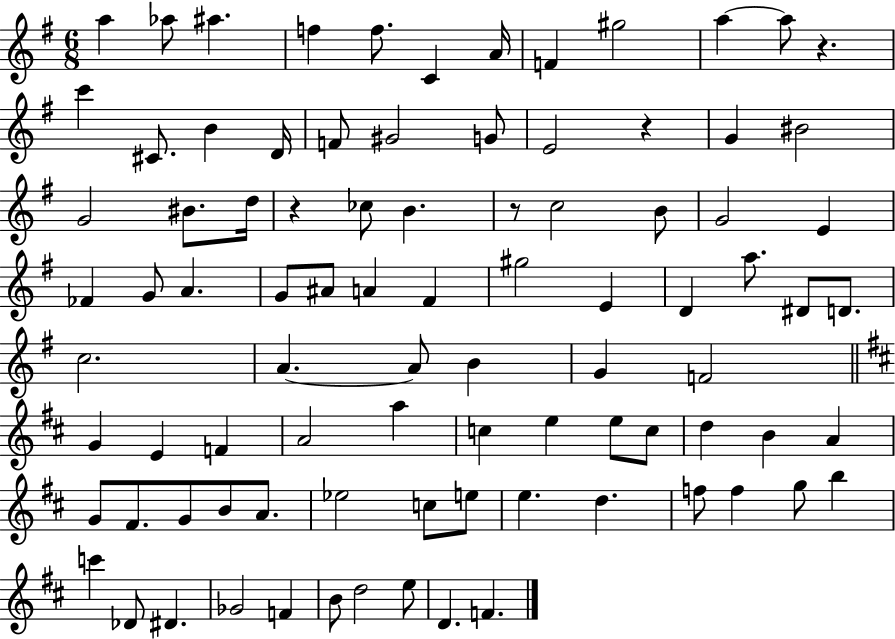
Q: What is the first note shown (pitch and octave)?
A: A5